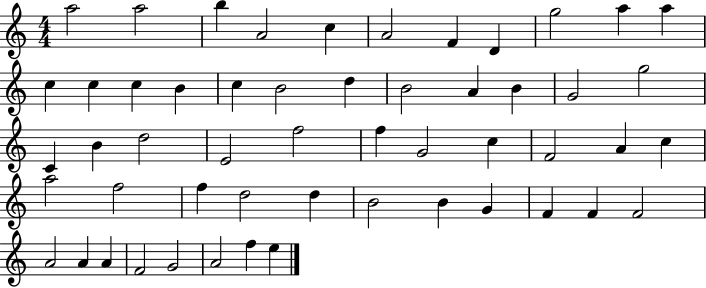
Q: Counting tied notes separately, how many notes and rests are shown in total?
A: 53